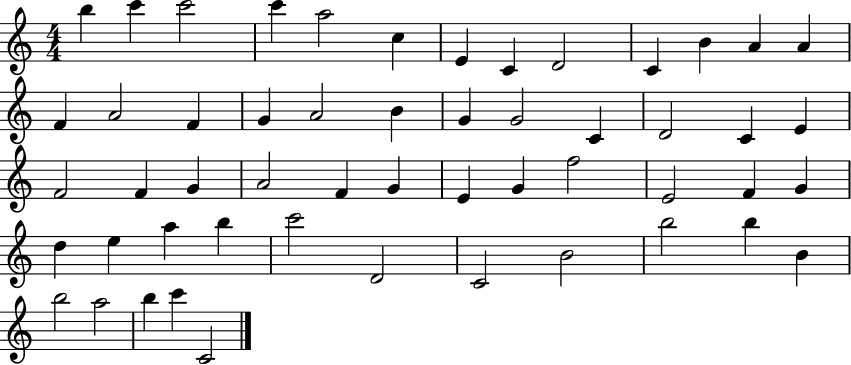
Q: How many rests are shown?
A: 0